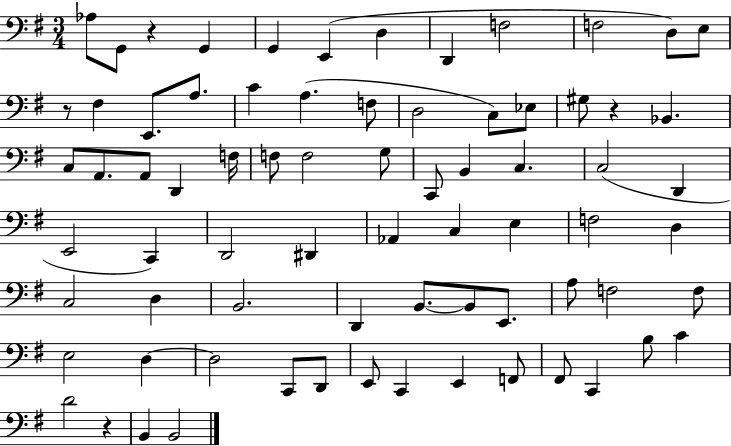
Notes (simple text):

Ab3/e G2/e R/q G2/q G2/q E2/q D3/q D2/q F3/h F3/h D3/e E3/e R/e F#3/q E2/e. A3/e. C4/q A3/q. F3/e D3/h C3/e Eb3/e G#3/e R/q Bb2/q. C3/e A2/e. A2/e D2/q F3/s F3/e F3/h G3/e C2/e B2/q C3/q. C3/h D2/q E2/h C2/q D2/h D#2/q Ab2/q C3/q E3/q F3/h D3/q C3/h D3/q B2/h. D2/q B2/e. B2/e E2/e. A3/e F3/h F3/e E3/h D3/q D3/h C2/e D2/e E2/e C2/q E2/q F2/e F#2/e C2/q B3/e C4/q D4/h R/q B2/q B2/h